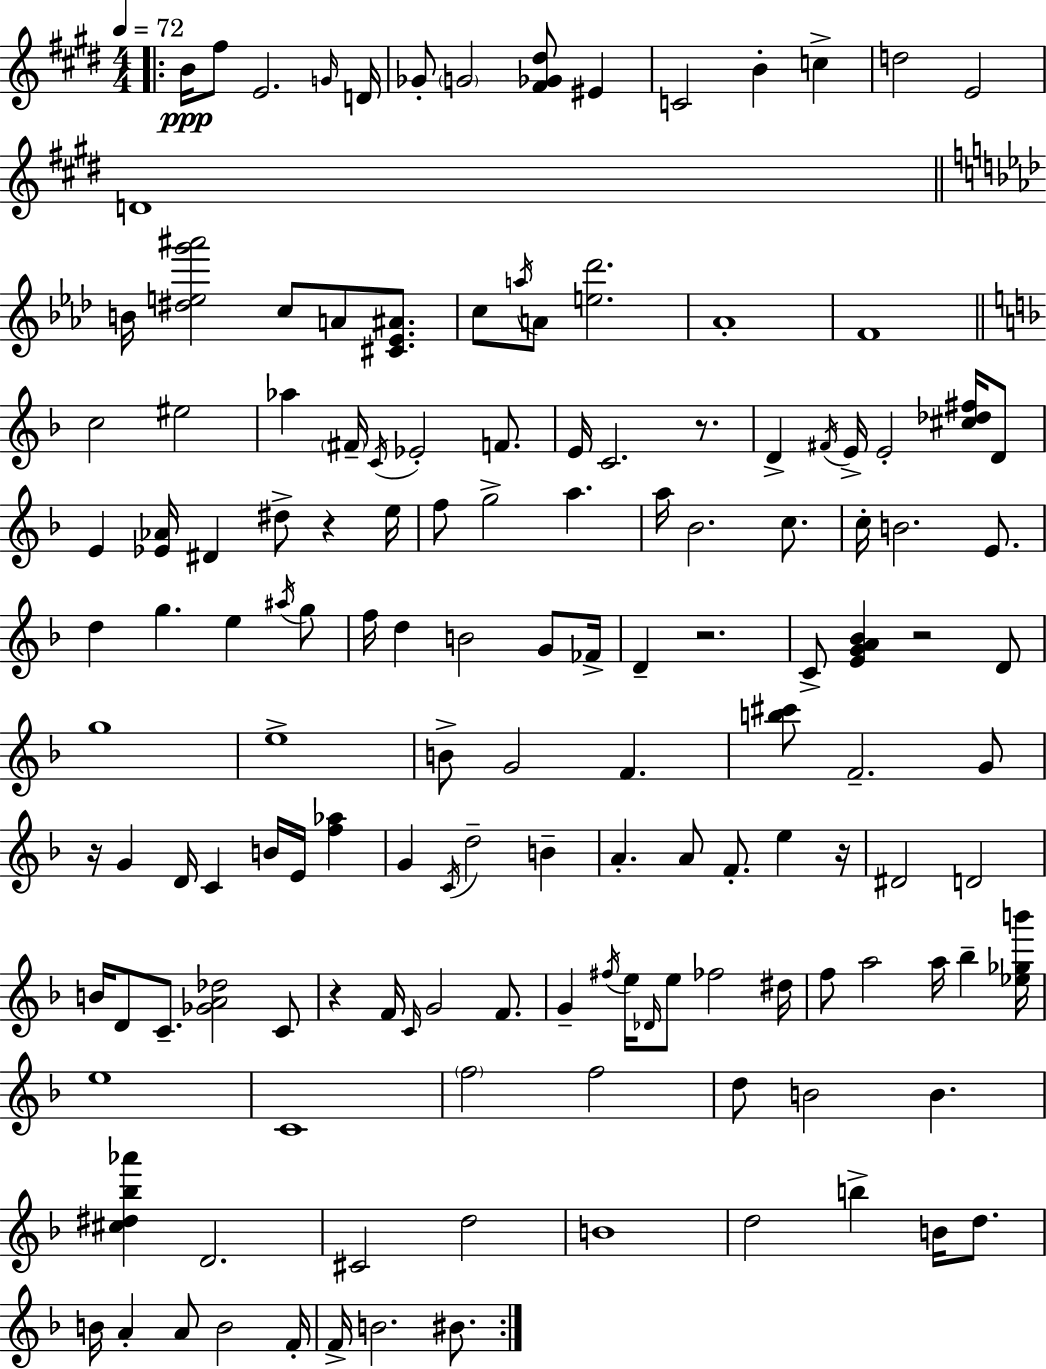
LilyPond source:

{
  \clef treble
  \numericTimeSignature
  \time 4/4
  \key e \major
  \tempo 4 = 72
  \repeat volta 2 { \bar ".|:" b'16\ppp fis''8 e'2. \grace { g'16 } d'16 | ges'8-. \parenthesize g'2 <fis' ges' dis''>8 eis'4 | c'2 b'4-. c''4-> | d''2 e'2 | \break d'1 | \bar "||" \break \key aes \major b'16 <dis'' e'' g''' ais'''>2 c''8 a'8 <cis' ees' ais'>8. | c''8 \acciaccatura { a''16 } a'8 <e'' des'''>2. | aes'1-. | f'1 | \break \bar "||" \break \key f \major c''2 eis''2 | aes''4 \parenthesize fis'16-- \acciaccatura { c'16 } ees'2-. f'8. | e'16 c'2. r8. | d'4-> \acciaccatura { fis'16 } e'16-> e'2-. <cis'' des'' fis''>16 d'8 | \break e'4 <ees' aes'>16 dis'4 dis''8-> r4 e''16 | f''8 g''2-> a''4. | a''16 bes'2. c''8. | c''16-. b'2. e'8. | \break d''4 g''4. e''4 \acciaccatura { ais''16 } g''8 | f''16 d''4 b'2 g'8 fes'16-> | d'4-- r2. | c'8-> <e' g' a' bes'>4 r2 d'8 | \break g''1 | e''1-> | b'8-> g'2 f'4. | <b'' cis'''>8 f'2.-- g'8 | \break r16 g'4 d'16 c'4 b'16 e'16 <f'' aes''>4 | g'4 \acciaccatura { c'16 } d''2-- b'4-- | a'4.-. a'8 f'8.-. e''4 r16 | dis'2 d'2 | \break b'16 d'8 c'8.-- <ges' a' des''>2 c'8 | r4 f'16 \grace { c'16 } g'2 f'8. | g'4-- \acciaccatura { fis''16 } e''16 \grace { des'16 } e''8 fes''2 dis''16 | f''8 a''2 a''16 bes''4-- <ees'' ges'' b'''>16 | \break e''1 | c'1 | \parenthesize f''2 f''2 | d''8 b'2 b'4. | \break <cis'' dis'' bes'' aes'''>4 d'2. | cis'2 d''2 | b'1 | d''2 b''4-> b'16 d''8. | \break b'16 a'4-. a'8 b'2 f'16-. | f'16-> b'2. bis'8. | }
}